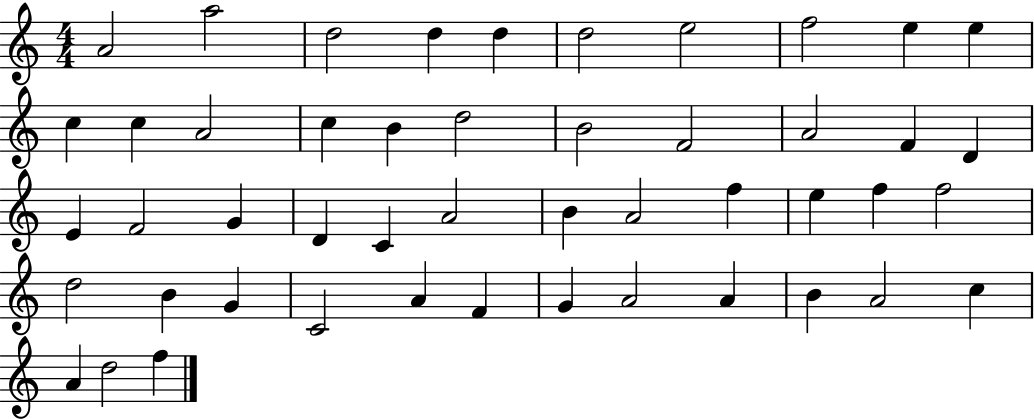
{
  \clef treble
  \numericTimeSignature
  \time 4/4
  \key c \major
  a'2 a''2 | d''2 d''4 d''4 | d''2 e''2 | f''2 e''4 e''4 | \break c''4 c''4 a'2 | c''4 b'4 d''2 | b'2 f'2 | a'2 f'4 d'4 | \break e'4 f'2 g'4 | d'4 c'4 a'2 | b'4 a'2 f''4 | e''4 f''4 f''2 | \break d''2 b'4 g'4 | c'2 a'4 f'4 | g'4 a'2 a'4 | b'4 a'2 c''4 | \break a'4 d''2 f''4 | \bar "|."
}